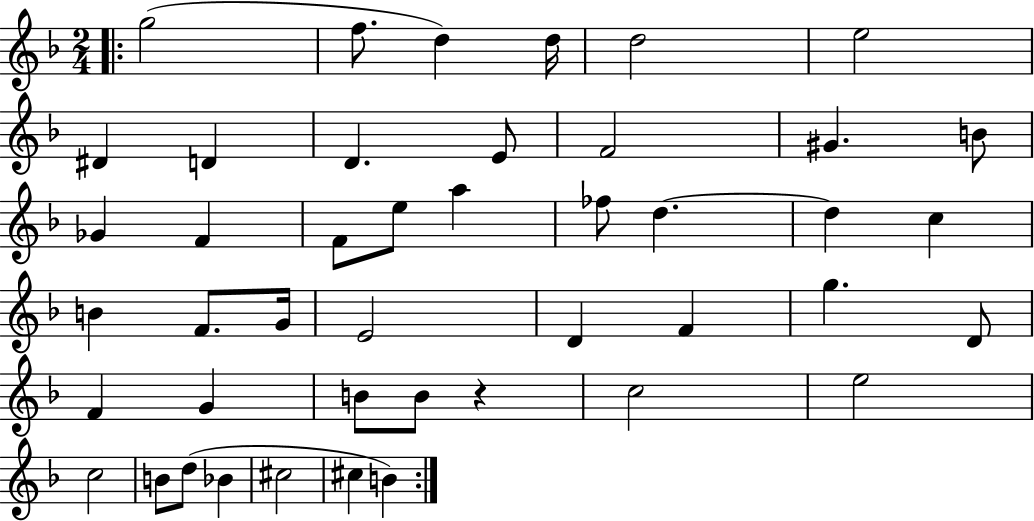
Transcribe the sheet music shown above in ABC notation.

X:1
T:
M:2/4
L:1/8
K:F
|: (g4 | f3/2 d2) d/2 | d4 | e4 |
^D2 =D2 | D3 E | F4 | ^G3 =B |
_G2 F2 | F e a2 | _f d3- | d2 c2 |
=B2 F3/2 G/2 | E4 | D2 F2 | g3 D |
F2 G2 | =B =B z2 | c4 | e4 |
c4 | =B (d _B2 | ^c4 | ^c2 =B2) :|